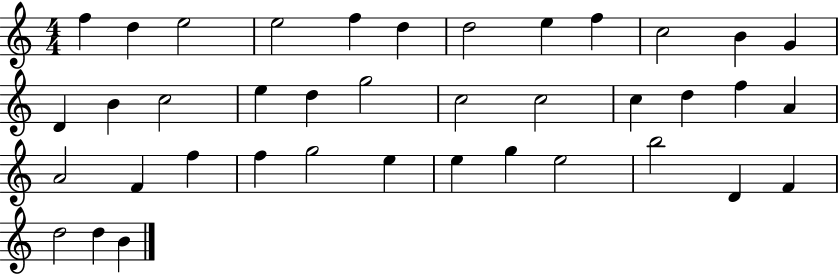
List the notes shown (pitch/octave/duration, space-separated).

F5/q D5/q E5/h E5/h F5/q D5/q D5/h E5/q F5/q C5/h B4/q G4/q D4/q B4/q C5/h E5/q D5/q G5/h C5/h C5/h C5/q D5/q F5/q A4/q A4/h F4/q F5/q F5/q G5/h E5/q E5/q G5/q E5/h B5/h D4/q F4/q D5/h D5/q B4/q